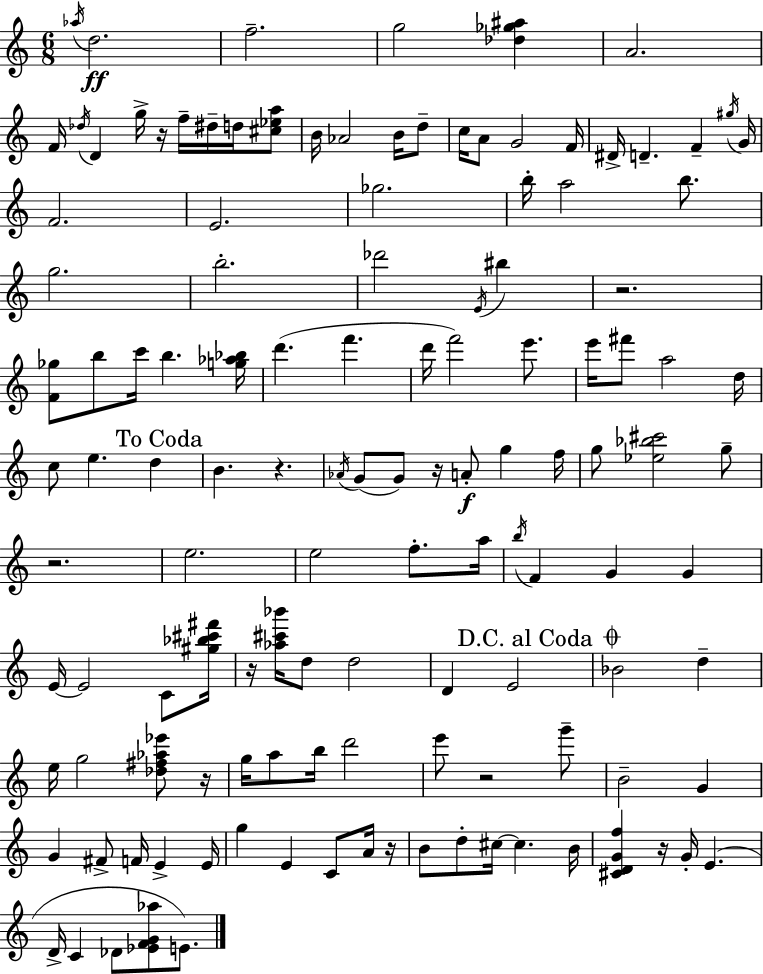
{Ab5/s} D5/h. F5/h. G5/h [Db5,Gb5,A#5]/q A4/h. F4/s {Db5/s} D4/q G5/s R/s F5/s D#5/s D5/s [C#5,Eb5,A5]/e B4/s Ab4/h B4/s D5/e C5/s A4/e G4/h F4/s D#4/s D4/q. F4/q {G#5/s} G4/s F4/h. E4/h. Gb5/h. B5/s A5/h B5/e. G5/h. B5/h. Db6/h {E4/s} B#5/q R/h. [F4,Gb5]/e B5/e C6/s B5/q. [G5,Ab5,Bb5]/s D6/q. F6/q. D6/s F6/h E6/e. E6/s F#6/e A5/h D5/s C5/e E5/q. D5/q B4/q. R/q. {Ab4/s} G4/e G4/e R/s A4/e G5/q F5/s G5/e [Eb5,Bb5,C#6]/h G5/e R/h. E5/h. E5/h F5/e. A5/s {B5/s} F4/q G4/q G4/q E4/s E4/h C4/e [G#5,Bb5,C#6,F#6]/s R/s [Ab5,C#6,Bb6]/s D5/e D5/h D4/q E4/h Bb4/h D5/q E5/s G5/h [Db5,F#5,Ab5,Eb6]/e R/s G5/s A5/e B5/s D6/h E6/e R/h G6/e B4/h G4/q G4/q F#4/e F4/s E4/q E4/s G5/q E4/q C4/e A4/s R/s B4/e D5/e C#5/s C#5/q. B4/s [C#4,D4,G4,F5]/q R/s G4/s E4/q. D4/s C4/q Db4/e [Eb4,F4,G4,Ab5]/e E4/e.